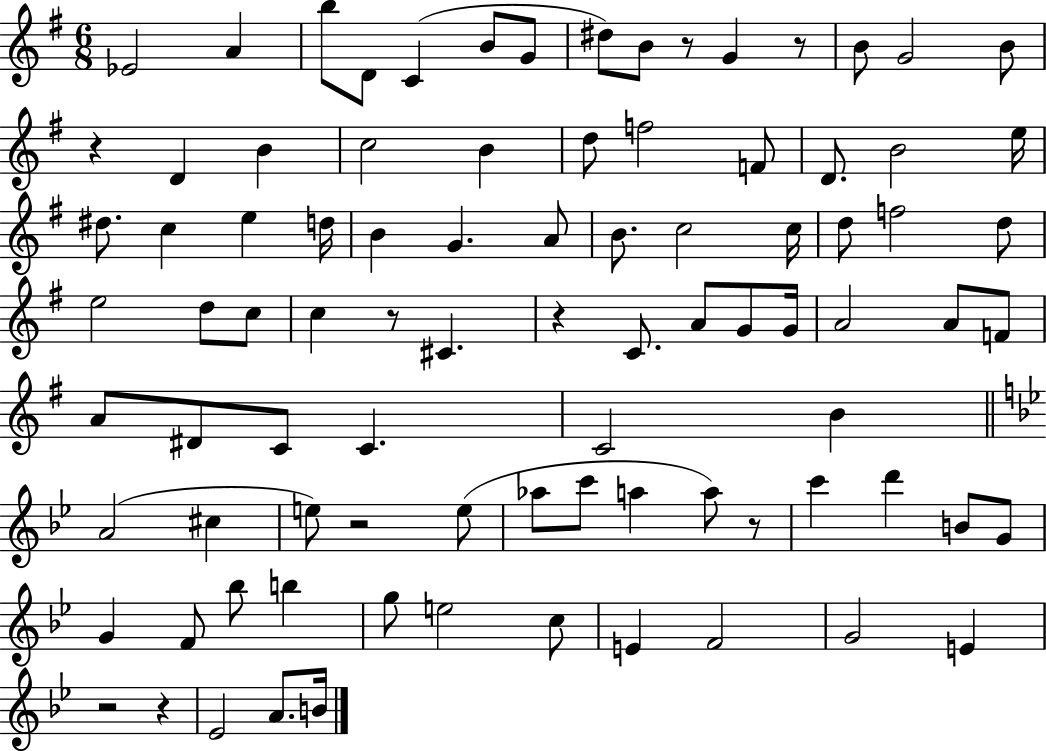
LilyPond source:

{
  \clef treble
  \numericTimeSignature
  \time 6/8
  \key g \major
  ees'2 a'4 | b''8 d'8 c'4( b'8 g'8 | dis''8) b'8 r8 g'4 r8 | b'8 g'2 b'8 | \break r4 d'4 b'4 | c''2 b'4 | d''8 f''2 f'8 | d'8. b'2 e''16 | \break dis''8. c''4 e''4 d''16 | b'4 g'4. a'8 | b'8. c''2 c''16 | d''8 f''2 d''8 | \break e''2 d''8 c''8 | c''4 r8 cis'4. | r4 c'8. a'8 g'8 g'16 | a'2 a'8 f'8 | \break a'8 dis'8 c'8 c'4. | c'2 b'4 | \bar "||" \break \key g \minor a'2( cis''4 | e''8) r2 e''8( | aes''8 c'''8 a''4 a''8) r8 | c'''4 d'''4 b'8 g'8 | \break g'4 f'8 bes''8 b''4 | g''8 e''2 c''8 | e'4 f'2 | g'2 e'4 | \break r2 r4 | ees'2 a'8. b'16 | \bar "|."
}